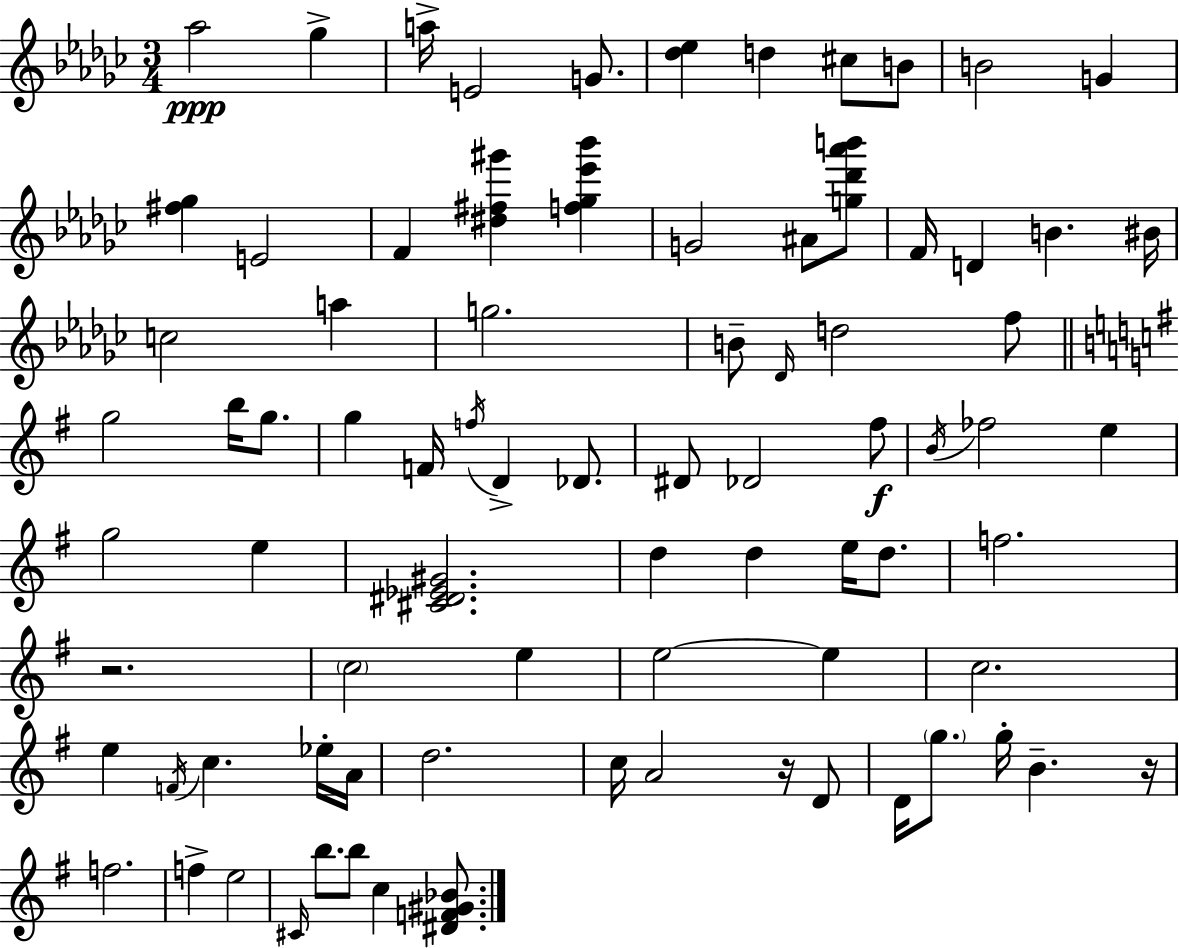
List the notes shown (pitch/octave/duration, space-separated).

Ab5/h Gb5/q A5/s E4/h G4/e. [Db5,Eb5]/q D5/q C#5/e B4/e B4/h G4/q [F#5,Gb5]/q E4/h F4/q [D#5,F#5,G#6]/q [F5,Gb5,Eb6,Bb6]/q G4/h A#4/e [G5,Db6,Ab6,B6]/e F4/s D4/q B4/q. B#4/s C5/h A5/q G5/h. B4/e {Db4/s} D5/h F5/e G5/h B5/s G5/e. G5/q F4/s {F5/s} D4/q Db4/e. D#4/e Db4/h F#5/e {B4/s} Fb5/h E5/q G5/h E5/q [C#4,D#4,Eb4,G#4]/h. D5/q D5/q E5/s D5/e. F5/h. R/h. C5/h E5/q E5/h E5/q C5/h. E5/q {F4/s} C5/q. Eb5/s A4/s D5/h. C5/s A4/h R/s D4/e D4/s G5/e. G5/s B4/q. R/s F5/h. F5/q E5/h {C#4/s} B5/e. B5/e C5/q [D#4,F4,G#4,Bb4]/e.